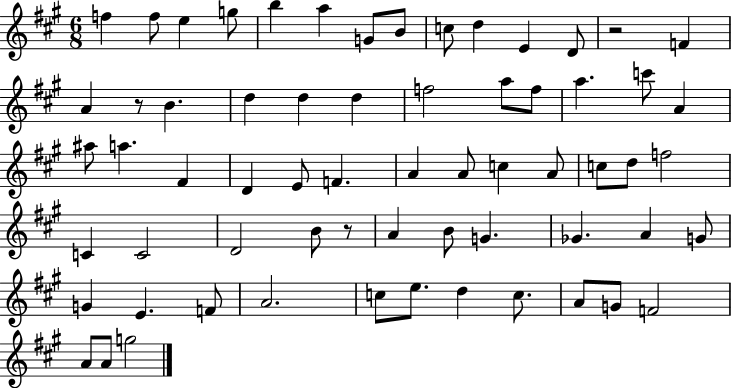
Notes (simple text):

F5/q F5/e E5/q G5/e B5/q A5/q G4/e B4/e C5/e D5/q E4/q D4/e R/h F4/q A4/q R/e B4/q. D5/q D5/q D5/q F5/h A5/e F5/e A5/q. C6/e A4/q A#5/e A5/q. F#4/q D4/q E4/e F4/q. A4/q A4/e C5/q A4/e C5/e D5/e F5/h C4/q C4/h D4/h B4/e R/e A4/q B4/e G4/q. Gb4/q. A4/q G4/e G4/q E4/q. F4/e A4/h. C5/e E5/e. D5/q C5/e. A4/e G4/e F4/h A4/e A4/e G5/h